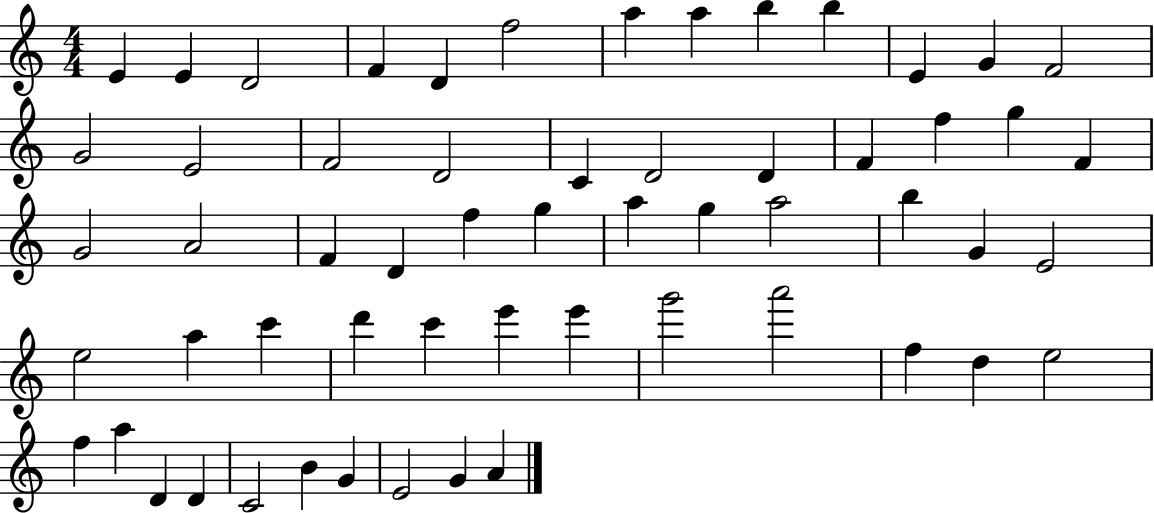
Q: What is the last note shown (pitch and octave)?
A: A4